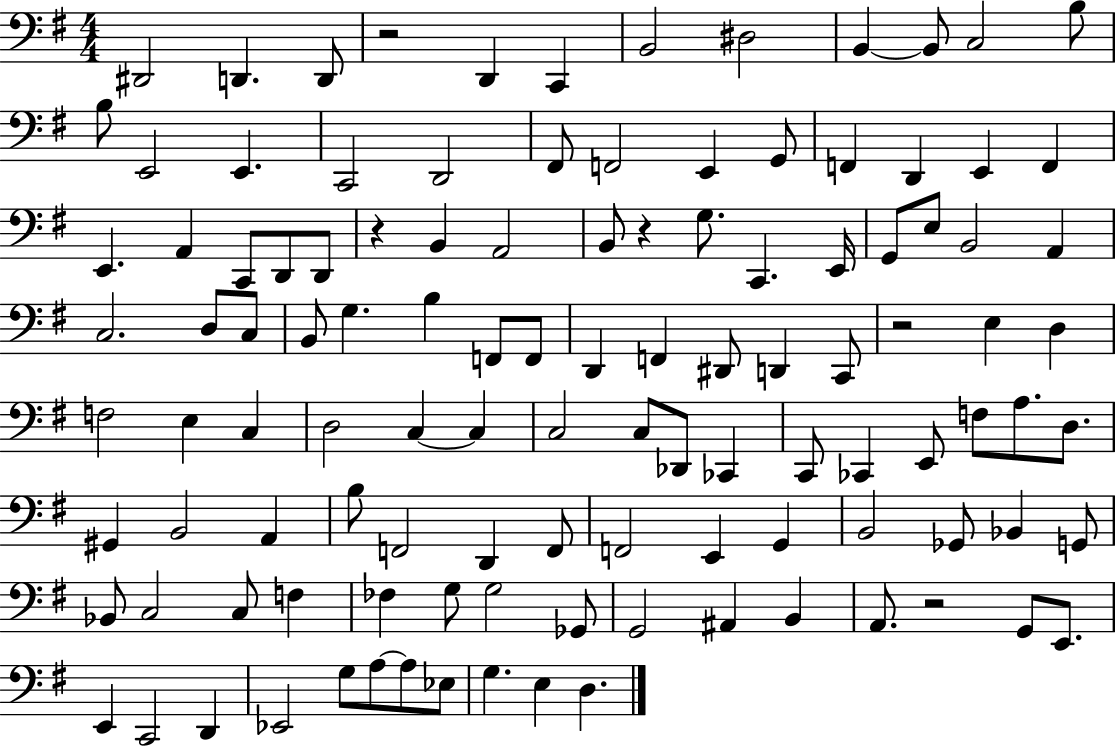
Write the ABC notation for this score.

X:1
T:
M:4/4
L:1/8
K:G clef=bass
^D,,4 =D,,3 =D,, | z4 D,,2 C,,2 | B,,4 ^D,4 | B,,2- B,, C,4 B, |
B, E,,4 E,,3 | C,,4 D,,4 | F,, =F,,4 E,,2 G,, | =F,,2 D,,2 E,,2 =F,,2 |
E,,3 A,,2 C,, D,, D,, | z2 B,,2 A,,4 | B,, z2 G,3/2 C,,3 E,,/2 | G,, E, B,,4 A,,2 |
C,6 D, C, | B,, G,3 B,2 =F,, =F,, | D,,2 =F,,2 ^D,, =D,,2 C,, | z4 E,2 D,2 |
=F,4 E,2 C,2 | D,4 C,2- C,2 | C,4 C, _D,, _C,,2 | C,, _C,,2 E,, =F, A,3/2 D,3/2 |
^G,,2 B,,4 A,,2 | B, =F,,4 D,,2 =F,, | =F,,4 E,,2 G,,2 | B,,4 _G,, _B,,2 =G,, |
_B,, C,4 C, =F,2 | _F,2 G, G,4 _G,, | G,,4 ^A,,2 B,,2 | A,,3/2 z4 G,, E,,3/2 |
E,,2 C,,4 D,,2 | _E,,4 G, A,- A, _E, | G,3 E,2 D,3 |]